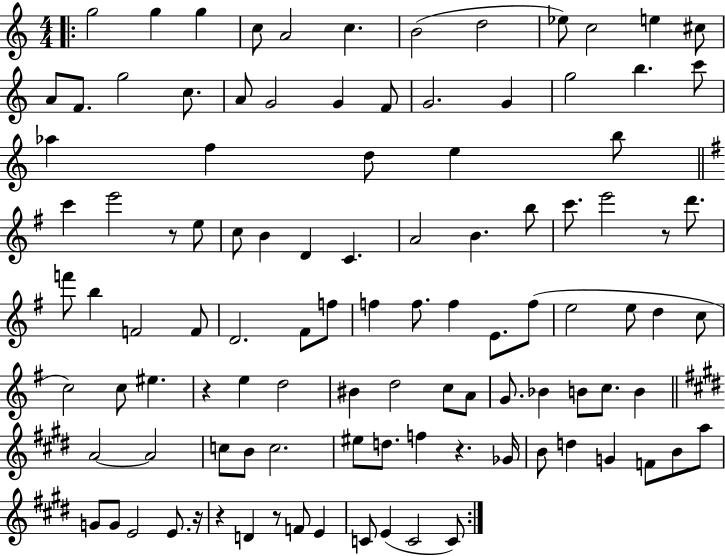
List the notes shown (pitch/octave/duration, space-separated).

G5/h G5/q G5/q C5/e A4/h C5/q. B4/h D5/h Eb5/e C5/h E5/q C#5/e A4/e F4/e. G5/h C5/e. A4/e G4/h G4/q F4/e G4/h. G4/q G5/h B5/q. C6/e Ab5/q F5/q D5/e E5/q B5/e C6/q E6/h R/e E5/e C5/e B4/q D4/q C4/q. A4/h B4/q. B5/e C6/e. E6/h R/e D6/e. F6/e B5/q F4/h F4/e D4/h. F#4/e F5/e F5/q F5/e. F5/q E4/e. F5/e E5/h E5/e D5/q C5/e C5/h C5/e E#5/q. R/q E5/q D5/h B#4/q D5/h C5/e A4/e G4/e. Bb4/q B4/e C5/e. B4/q A4/h A4/h C5/e B4/e C5/h. E#5/e D5/e. F5/q R/q. Gb4/s B4/e D5/q G4/q F4/e B4/e A5/e G4/e G4/e E4/h E4/e. R/s R/q D4/q R/e F4/e E4/q C4/e E4/q C4/h C4/e